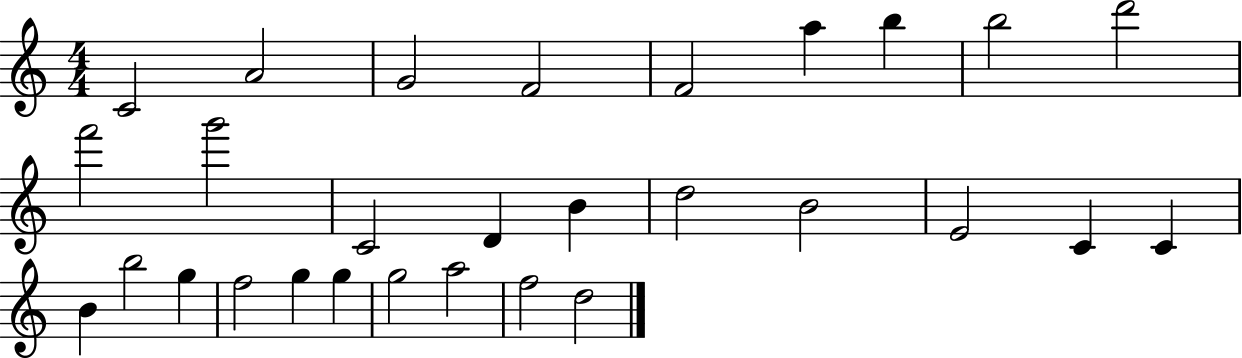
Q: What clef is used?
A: treble